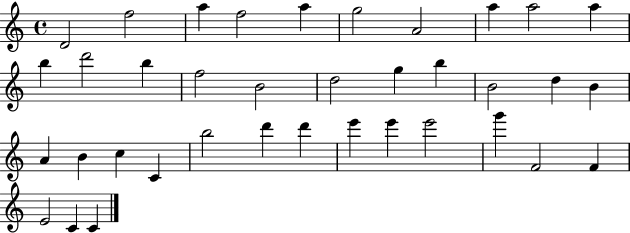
{
  \clef treble
  \time 4/4
  \defaultTimeSignature
  \key c \major
  d'2 f''2 | a''4 f''2 a''4 | g''2 a'2 | a''4 a''2 a''4 | \break b''4 d'''2 b''4 | f''2 b'2 | d''2 g''4 b''4 | b'2 d''4 b'4 | \break a'4 b'4 c''4 c'4 | b''2 d'''4 d'''4 | e'''4 e'''4 e'''2 | g'''4 f'2 f'4 | \break e'2 c'4 c'4 | \bar "|."
}